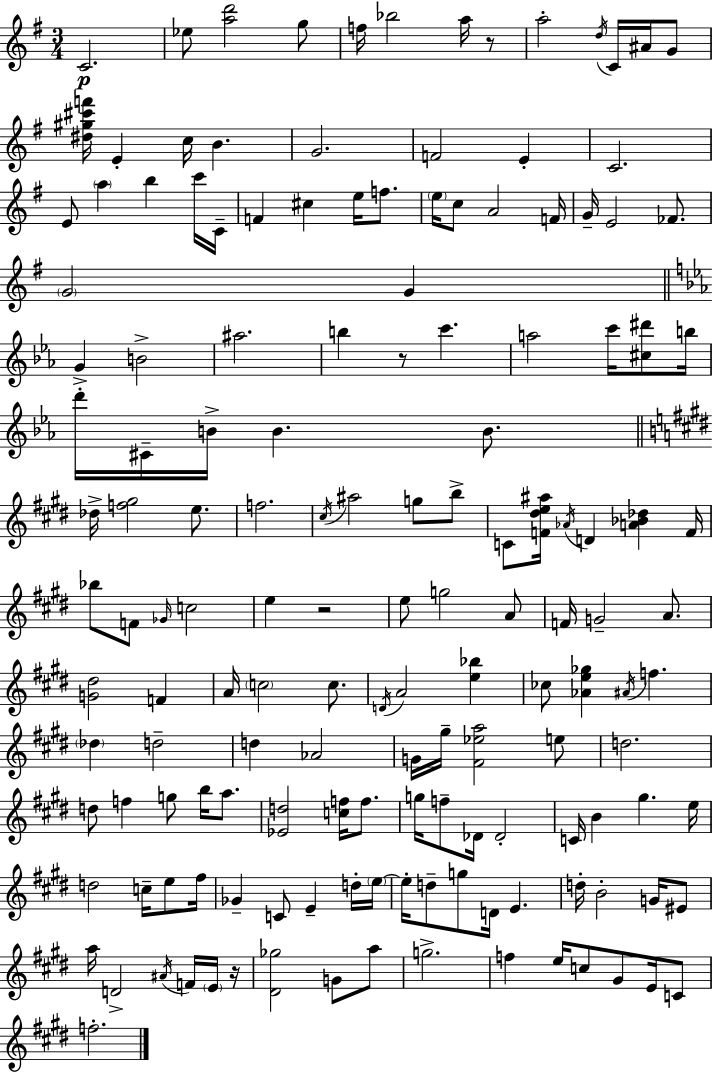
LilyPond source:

{
  \clef treble
  \numericTimeSignature
  \time 3/4
  \key e \minor
  c'2.\p | ees''8 <a'' d'''>2 g''8 | f''16 bes''2 a''16 r8 | a''2-. \acciaccatura { d''16 } c'16 ais'16 g'8 | \break <dis'' gis'' cis''' f'''>16 e'4-. c''16 b'4. | g'2. | f'2 e'4-. | c'2. | \break e'8 \parenthesize a''4 b''4 c'''16 c'16-- | f'4 cis''4 e''16 f''8. | \parenthesize e''16 c''8 a'2 f'16 | g'16-- e'2 fes'8. | \break \parenthesize g'2 g'4 | \bar "||" \break \key c \minor g'4-> b'2-> | ais''2. | b''4 r8 c'''4. | a''2 c'''16 <cis'' dis'''>8 b''16 | \break d'''16-. cis'16-- b'16-> b'4. b'8. | \bar "||" \break \key e \major des''16-> <f'' gis''>2 e''8. | f''2. | \acciaccatura { cis''16 } ais''2 g''8 b''8-> | c'8 <f' dis'' e'' ais''>16 \acciaccatura { aes'16 } d'4 <a' bes' des''>4 f'16 | \break bes''8 f'8 \grace { ges'16 } c''2 | e''4 r2 | e''8 g''2 a'8 | f'16 g'2-- a'8. | \break <g' dis''>2 f'4 | a'16 \parenthesize c''2 c''8. | \acciaccatura { d'16 } a'2 <e'' bes''>4 | ces''8 <aes' e'' ges''>4 \acciaccatura { ais'16 } f''4. | \break \parenthesize des''4 d''2-- | d''4 aes'2 | g'16 gis''16-- <fis' ees'' a''>2 e''8 | d''2. | \break d''8 f''4 g''8 b''16 a''8. | <ees' d''>2 <c'' f''>16 f''8. | g''16 f''8-- des'16 des'2-. | c'16 b'4 gis''4. e''16 | \break d''2 c''16-- e''8 fis''16 | ges'4-- c'8 e'4-- d''16-. \parenthesize e''16~ | e''16-. d''8-- g''8 d'16 e'4. | d''16-. b'2-. g'16 eis'8 | \break a''16 d'2-> \acciaccatura { ais'16 } f'16 \parenthesize e'16 r16 | <dis' ges''>2 g'8 a''8 | g''2.-> | f''4 e''16 c''8 gis'8 e'16 c'8 | \break f''2.-. | \bar "|."
}